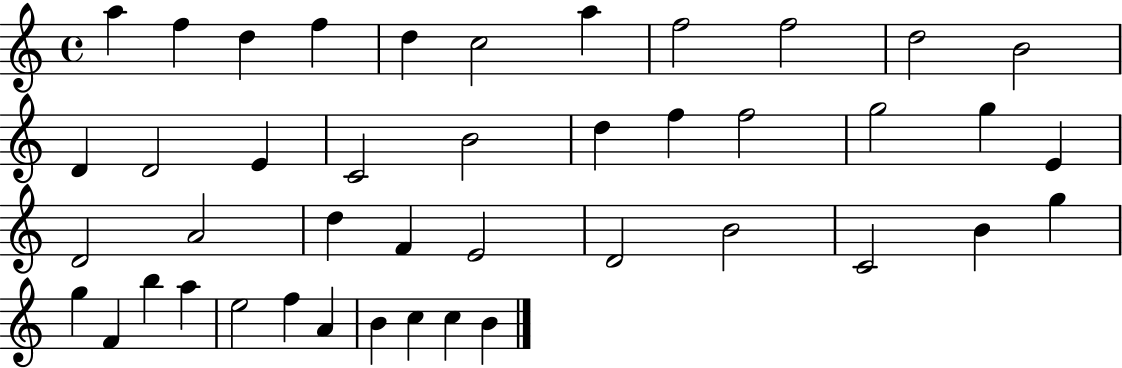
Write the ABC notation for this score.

X:1
T:
M:C
L:1/8
K:C
a2 f2 d2 f2 | d2 c4 a2 | f4 f4 | d4 B4 |
D2 D4 E2 | C4 B4 | d2 f2 f4 | g4 g2 E2 |
D4 A4 | d2 F2 E4 | D4 B4 | C4 B2 g2 |
g2 F2 b2 a2 | e4 f2 A2 | B2 c2 c2 B2 |]